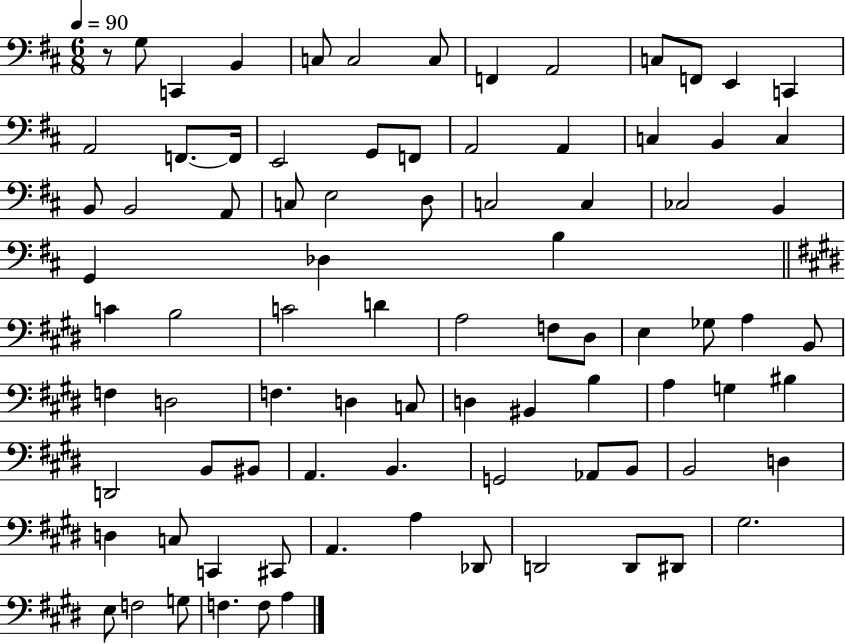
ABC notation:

X:1
T:
M:6/8
L:1/8
Q:1/4=90
K:D clef=bass
z G, =C,,2 B,,2 | =C, =C,4 =C, | =F,,2 A,,4 | =C, =F,, E,,2 =C,,2 |
A,,4 =F,,3/2- =F,,/2 | E,,4 G,, =F,, | A,,4 A,,2 | =C,2 B,,2 =C,2 |
B,, B,,4 A,, | =C, E,4 D, | =C,4 =C,2 | _C,4 B,,2 |
G,,2 _D,2 B,2 ||
K:E clef=bass
=C2 B,4 | =C4 =D2 | A,4 =F, D, | E,2 _G, A,2 B,, |
=F,2 =D,4 | =F,3 =D,2 =C, | =D,2 ^B,,2 =B,2 | A,2 =G,2 ^B,2 |
=D,,4 B,, ^B,, | A,,3 B,,3 | =G,,4 _A,, B,, | B,,4 =D,2 |
=D,2 =C, =C,,2 ^C,, | A,,3 A,2 _D,, | =D,,4 =D,, ^D,, | G,6 |
E, =F,4 =G, | =F,3 =F, A,2 |]